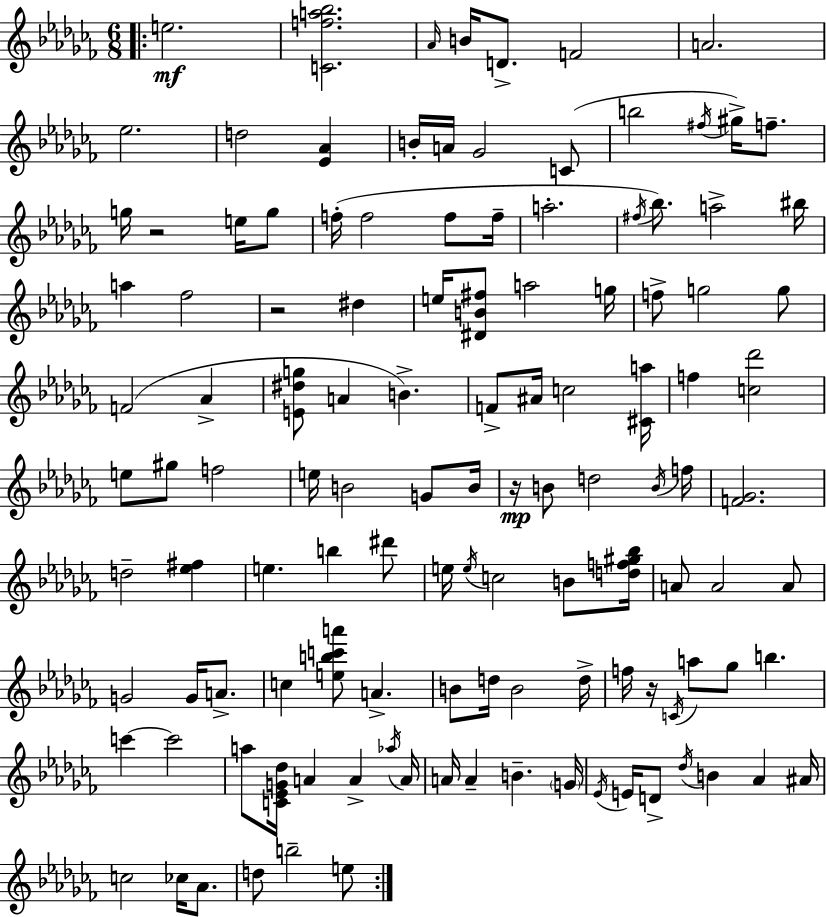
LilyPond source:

{
  \clef treble
  \numericTimeSignature
  \time 6/8
  \key aes \minor
  \repeat volta 2 { \bar ".|:" e''2.\mf | <c' f'' a'' bes''>2. | \grace { aes'16 } b'16 d'8.-> f'2 | a'2. | \break ees''2. | d''2 <ees' aes'>4 | b'16-. a'16 ges'2 c'8( | b''2 \acciaccatura { fis''16 } gis''16->) f''8.-- | \break g''16 r2 e''16 g''8 | f''16-.( f''2 f''8 f''16-- | a''2.-. | \acciaccatura { fis''16 }) bes''8. a''2-> bis''16 | \break a''4 fes''2 | r2 dis''4 | e''16 <dis' b' fis''>8 a''2 g''16 | f''8-> g''2 g''8 | \break f'2( aes'4-> | <e' dis'' g''>8 a'4 b'4.->) | f'8-> ais'16 c''2 <cis' a''>16 | f''4 <c'' des'''>2 | \break e''8 gis''8 f''2 | e''16 b'2 g'8 b'16 | r16\mp b'8 d''2 \acciaccatura { b'16 } f''16 | <f' ges'>2. | \break d''2-- <ees'' fis''>4 | e''4. b''4 dis'''8 | e''16 \acciaccatura { e''16 } c''2 b'8 <d'' f'' gis'' bes''>16 | a'8 a'2 a'8 | \break g'2 g'16 a'8.-> | c''4 <e'' b'' c''' a'''>8 a'4.-> | b'8 d''16 b'2 d''16-> | f''16 r16 \acciaccatura { c'16 } a''8 ges''8 b''4. | \break c'''4~ c'''2 | a''8 <c' ees' g' des''>16 a'4 a'4-> \acciaccatura { aes''16 } a'16 | a'16 a'4-- b'4.-- \parenthesize g'16 | \acciaccatura { ees'16 } e'16 d'8-> \acciaccatura { des''16 } b'4 aes'4 ais'16 | \break c''2 ces''16 aes'8. | d''8 b''2-- e''8 | }
}